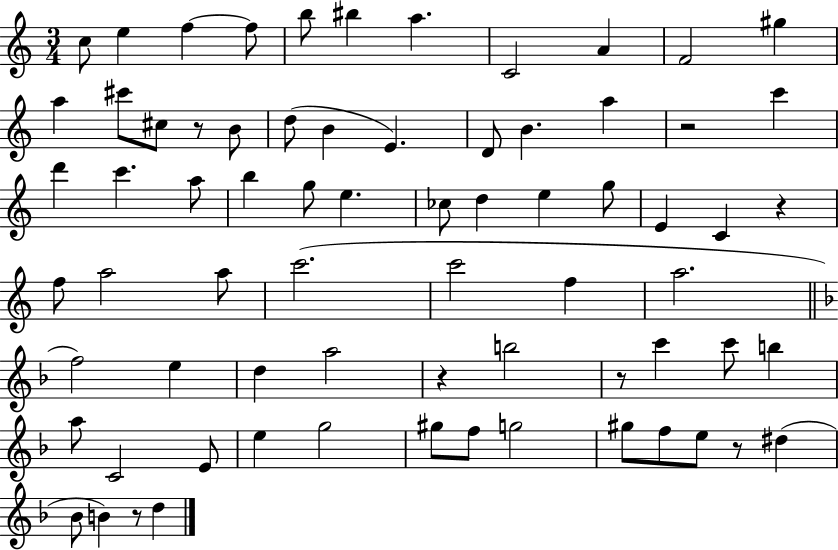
C5/e E5/q F5/q F5/e B5/e B#5/q A5/q. C4/h A4/q F4/h G#5/q A5/q C#6/e C#5/e R/e B4/e D5/e B4/q E4/q. D4/e B4/q. A5/q R/h C6/q D6/q C6/q. A5/e B5/q G5/e E5/q. Cb5/e D5/q E5/q G5/e E4/q C4/q R/q F5/e A5/h A5/e C6/h. C6/h F5/q A5/h. F5/h E5/q D5/q A5/h R/q B5/h R/e C6/q C6/e B5/q A5/e C4/h E4/e E5/q G5/h G#5/e F5/e G5/h G#5/e F5/e E5/e R/e D#5/q Bb4/e B4/q R/e D5/q